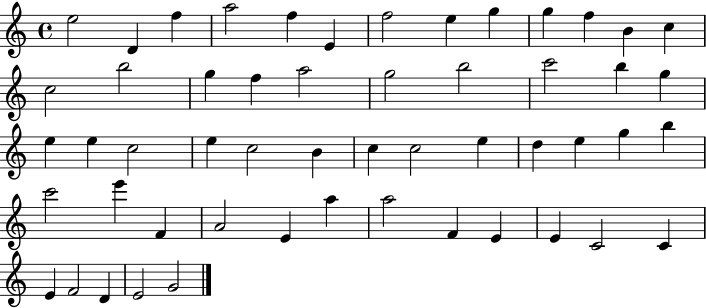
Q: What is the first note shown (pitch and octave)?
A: E5